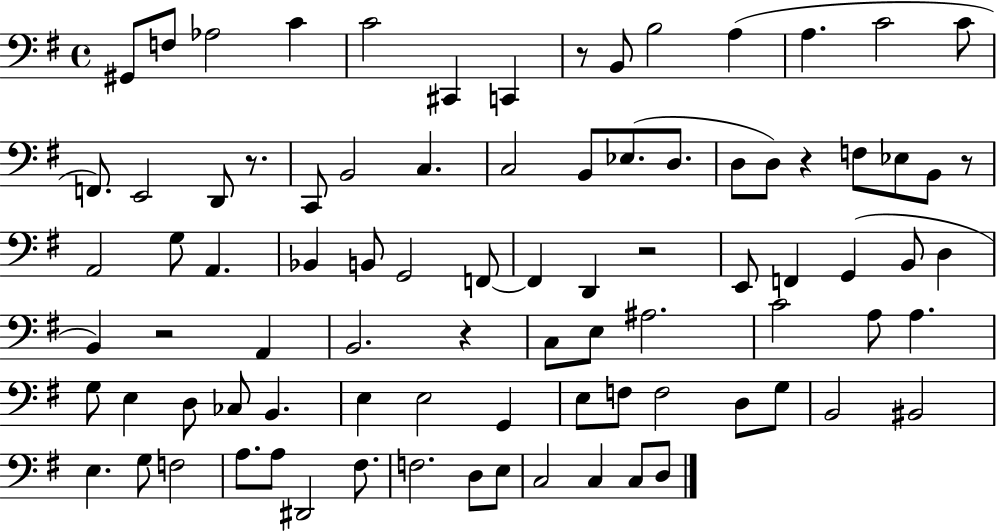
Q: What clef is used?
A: bass